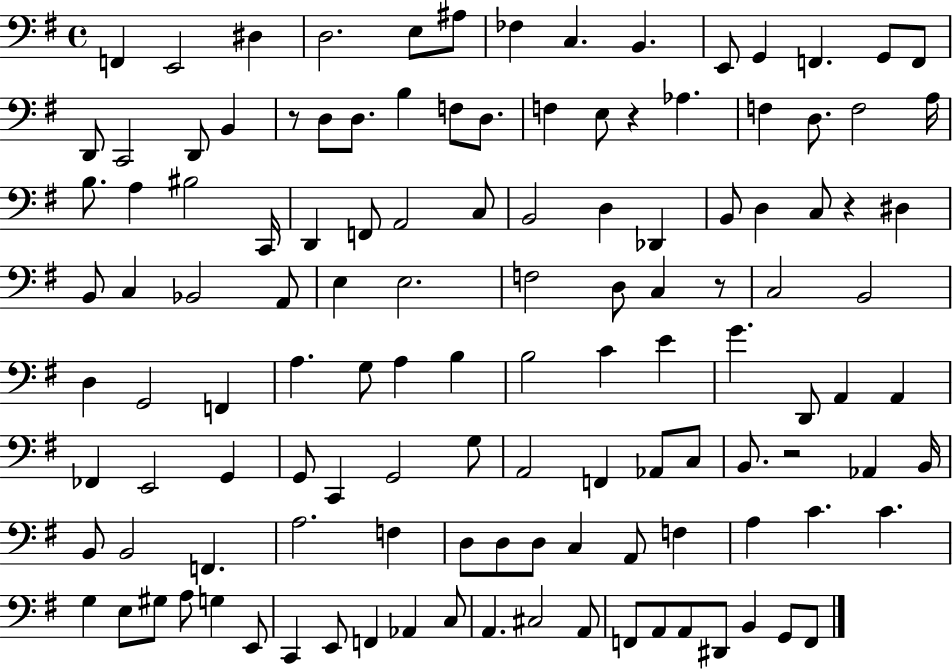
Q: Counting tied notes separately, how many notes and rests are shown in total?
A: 124